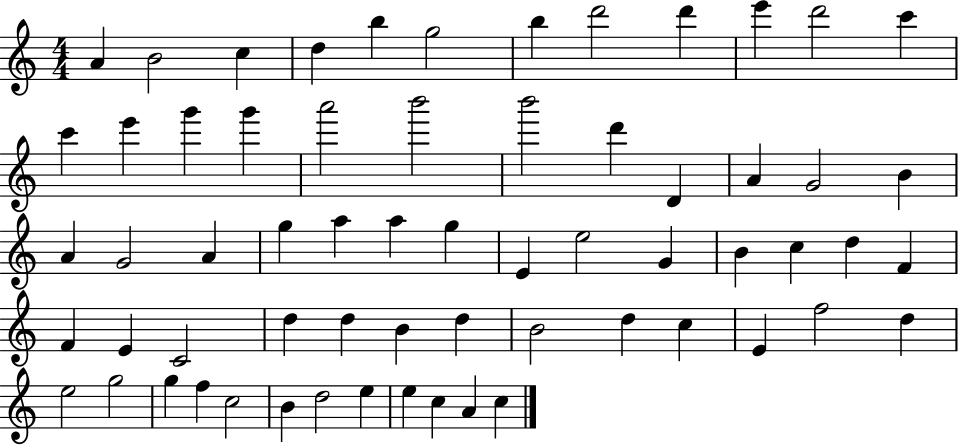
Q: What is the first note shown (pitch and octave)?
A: A4